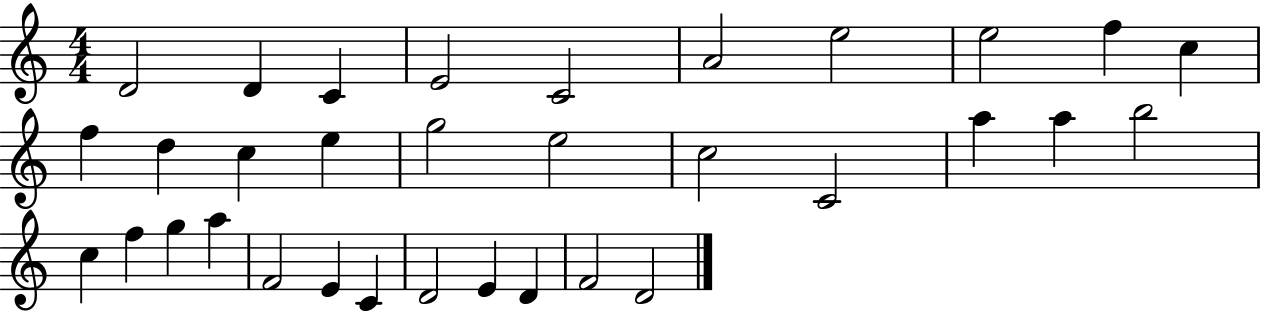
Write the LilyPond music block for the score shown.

{
  \clef treble
  \numericTimeSignature
  \time 4/4
  \key c \major
  d'2 d'4 c'4 | e'2 c'2 | a'2 e''2 | e''2 f''4 c''4 | \break f''4 d''4 c''4 e''4 | g''2 e''2 | c''2 c'2 | a''4 a''4 b''2 | \break c''4 f''4 g''4 a''4 | f'2 e'4 c'4 | d'2 e'4 d'4 | f'2 d'2 | \break \bar "|."
}